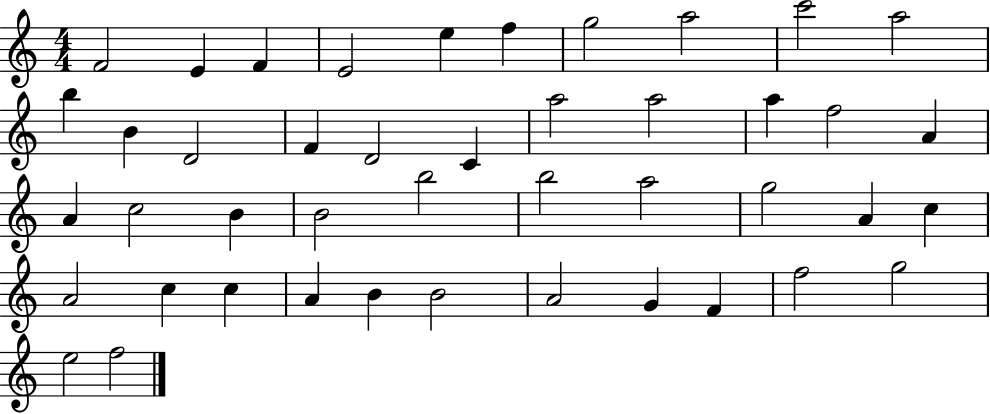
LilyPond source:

{
  \clef treble
  \numericTimeSignature
  \time 4/4
  \key c \major
  f'2 e'4 f'4 | e'2 e''4 f''4 | g''2 a''2 | c'''2 a''2 | \break b''4 b'4 d'2 | f'4 d'2 c'4 | a''2 a''2 | a''4 f''2 a'4 | \break a'4 c''2 b'4 | b'2 b''2 | b''2 a''2 | g''2 a'4 c''4 | \break a'2 c''4 c''4 | a'4 b'4 b'2 | a'2 g'4 f'4 | f''2 g''2 | \break e''2 f''2 | \bar "|."
}